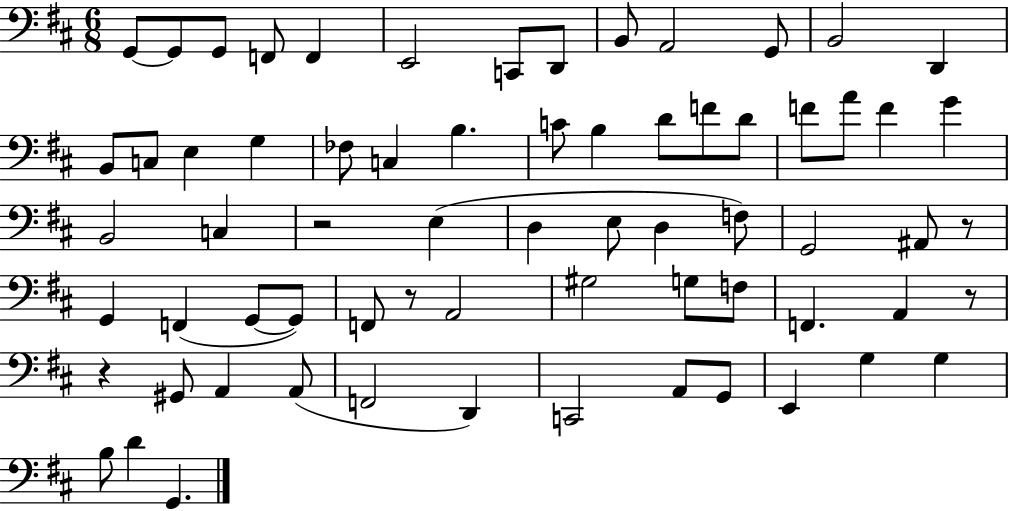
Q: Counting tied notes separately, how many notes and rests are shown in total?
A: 68